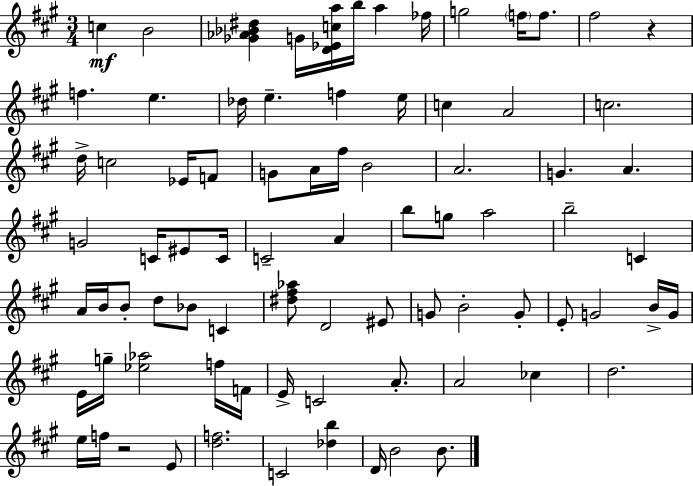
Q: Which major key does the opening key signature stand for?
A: A major